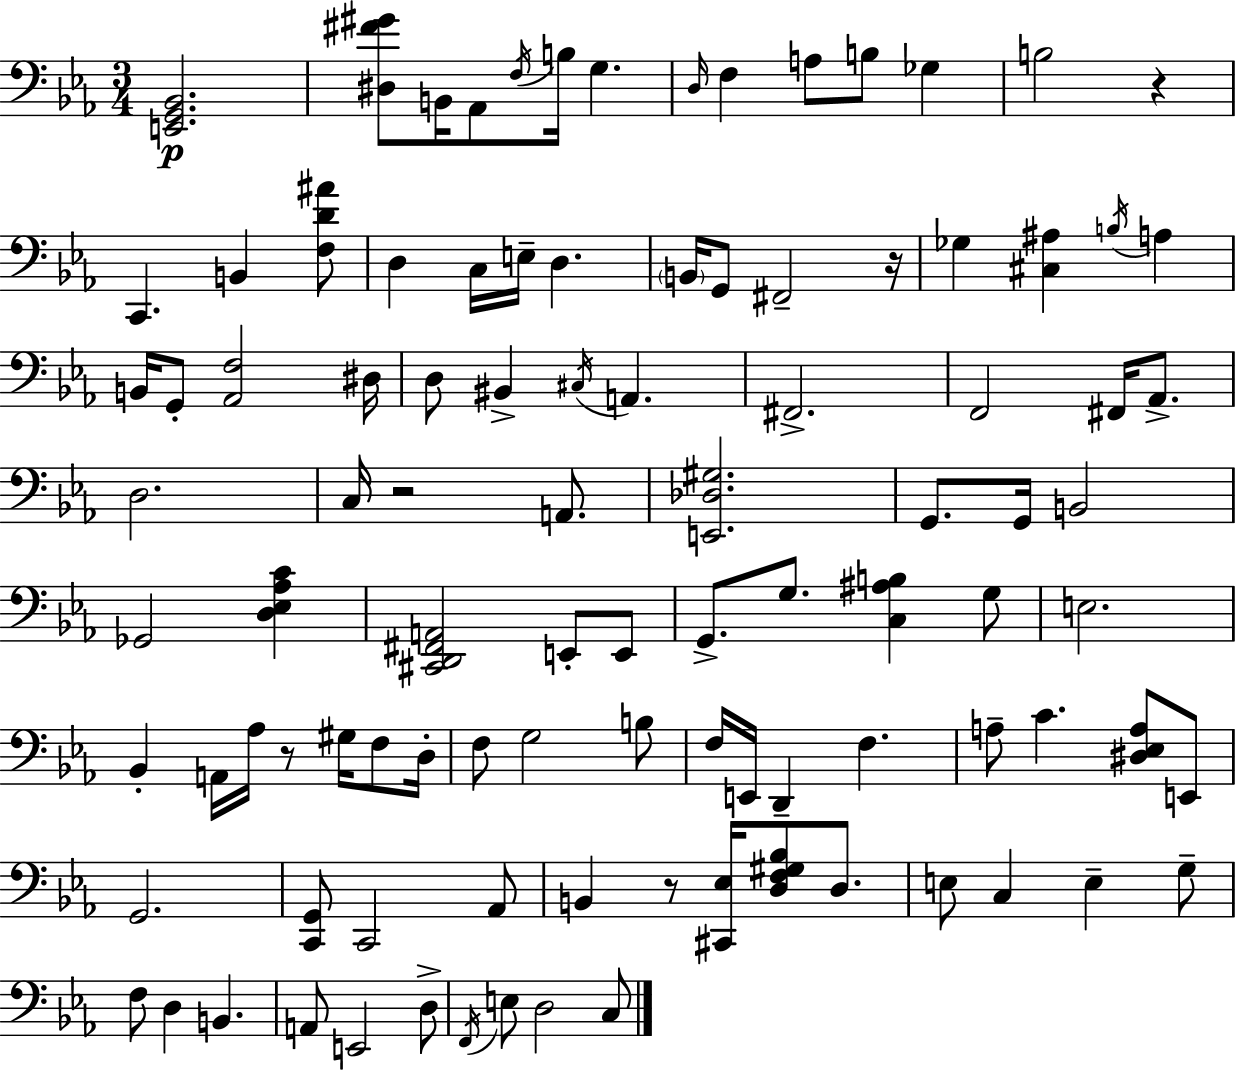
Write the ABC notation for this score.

X:1
T:
M:3/4
L:1/8
K:Eb clef=bass
!p![=E,,G,,B,,]6 | [^D,^F^G] =B,,/2 A,, {/=F,/2} =B,/2 =G,3 | {D,/2} F,2 =A, =B, _G,2 | =B,4 z2 |
C,,3 =B,,2 [F,D^A] | D,2 C,/2 !tenuto!=E,/2 D,3 | =B,,/2 G,, !tenuto!^F,,4 z/2 | _G,2 [^C,^A,]2 {/=B,/2} =A,2 |
=B,,/2 .G,, [A,,F,]4 ^D,/2 | D, !accent!^B,,2 {/^C,/2} =A,,3 | !accent!^F,,6 | F,,4 ^F,,/2 !accent!A,,3/2 |
D,6 | C,/2 z4 =A,,3/2 | [=E,,_D,^G,]6 | G,,3/2 G,,/2 =B,,4 |
_G,,4 [D,E,A,C]2 | [^C,,D,,^F,,=A,,]4 .=E,, =E,, | !accent!G,,3/2 G,3/2 [C,^A,=B,]2 G, | =E,6 |
.B,,2 =A,,/2 _A,/2 z ^G,/2 F, .D,/2 | F, G,4 =B, | F,/2 =E,,/2 !tenuto!D,,2 F,3 | !tenuto!=A, C3 [^D,E,=A,] =E,, |
G,,6 | [C,,G,,] C,,4 A,, | =B,,2 z [^C,,E,]/2 [D,F,^G,_B,] D,3/2 | =E, C,2 !tenuto!=E,2 !tenuto!G, |
F, D,2 =B,,3 | =A,, =E,,4 !accent!D, | {/F,,/2} =E, D,4 C, |]